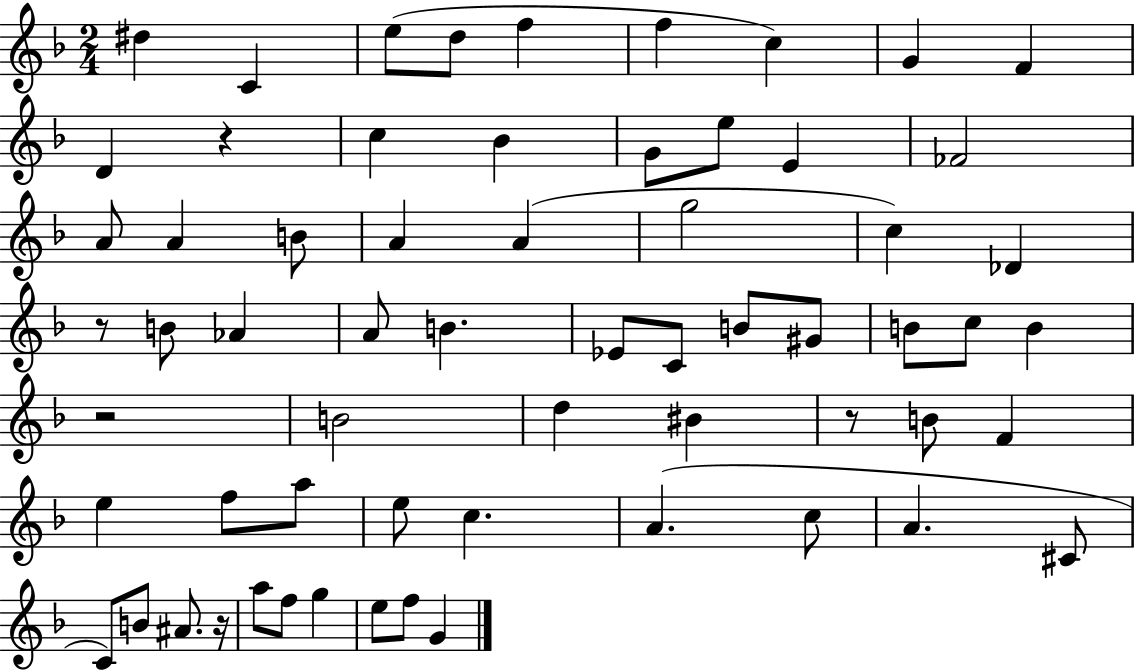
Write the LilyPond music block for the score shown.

{
  \clef treble
  \numericTimeSignature
  \time 2/4
  \key f \major
  dis''4 c'4 | e''8( d''8 f''4 | f''4 c''4) | g'4 f'4 | \break d'4 r4 | c''4 bes'4 | g'8 e''8 e'4 | fes'2 | \break a'8 a'4 b'8 | a'4 a'4( | g''2 | c''4) des'4 | \break r8 b'8 aes'4 | a'8 b'4. | ees'8 c'8 b'8 gis'8 | b'8 c''8 b'4 | \break r2 | b'2 | d''4 bis'4 | r8 b'8 f'4 | \break e''4 f''8 a''8 | e''8 c''4. | a'4.( c''8 | a'4. cis'8 | \break c'8) b'8 ais'8. r16 | a''8 f''8 g''4 | e''8 f''8 g'4 | \bar "|."
}